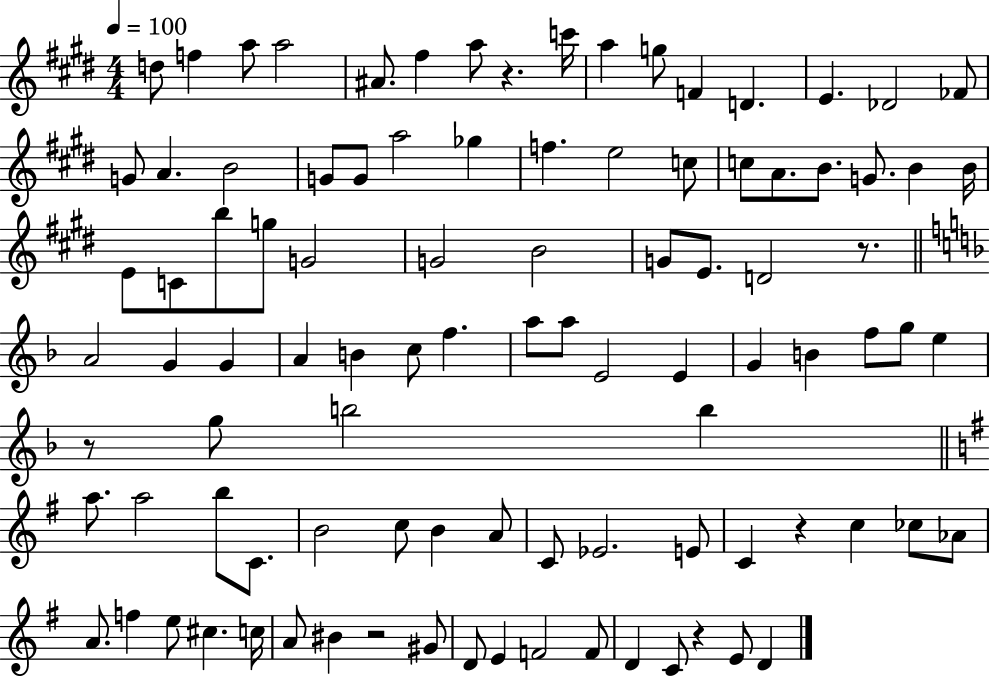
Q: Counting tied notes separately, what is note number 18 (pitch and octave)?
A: B4